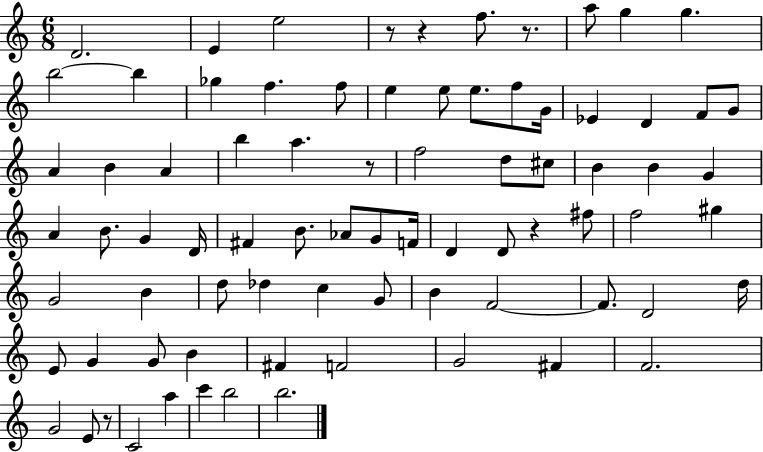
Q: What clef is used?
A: treble